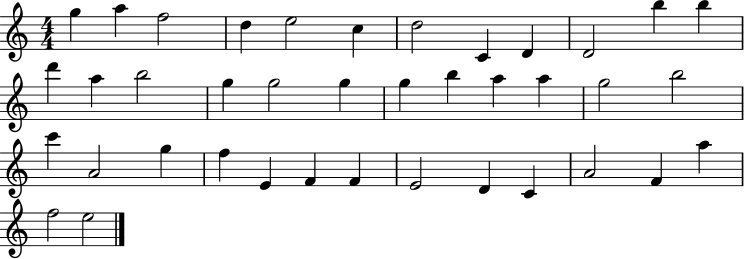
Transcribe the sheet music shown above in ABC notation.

X:1
T:
M:4/4
L:1/8
K:C
g2 a2 f4 | d2 e4 c2 | d4 C2 D2 | D4 b2 b2 |
d'2 a2 b4 | g2 g4 g2 | g2 b2 a2 a2 | g4 b4 |
c'2 A4 g2 | f2 E2 F2 F2 | E4 D2 C2 | A4 F2 a2 |
f4 e4 |]